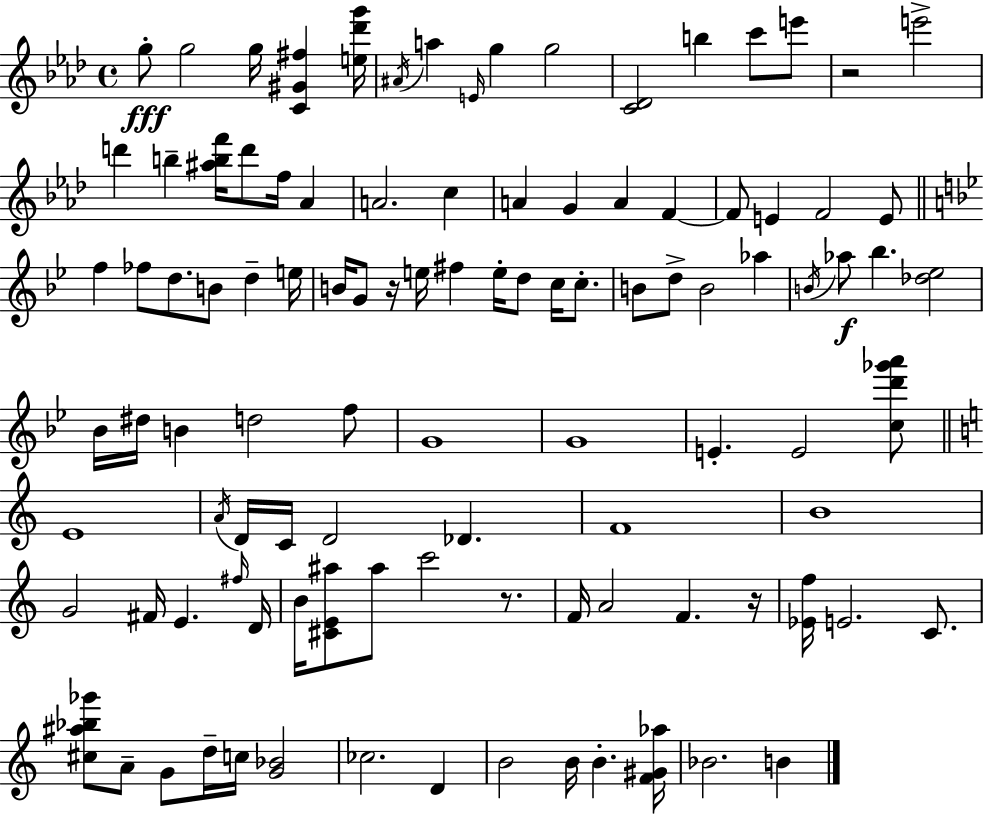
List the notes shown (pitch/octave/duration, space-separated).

G5/e G5/h G5/s [C4,G#4,F#5]/q [E5,Db6,G6]/s {A#4/s} A5/q {E4/s} G5/q G5/h [C4,Db4]/h B5/q C6/e E6/e R/h E6/h D6/q B5/q [A#5,B5,F6]/s D6/e F5/s Ab4/q A4/h. C5/q A4/q G4/q A4/q F4/q F4/e E4/q F4/h E4/e F5/q Fb5/e D5/e. B4/e D5/q E5/s B4/s G4/e R/s E5/s F#5/q E5/s D5/e C5/s C5/e. B4/e D5/e B4/h Ab5/q {B4/s} Ab5/e Bb5/q. [Db5,Eb5]/h Bb4/s D#5/s B4/q D5/h F5/e G4/w G4/w E4/q. E4/h [C5,D6,Gb6,A6]/e E4/w {A4/s} D4/s C4/s D4/h Db4/q. F4/w B4/w G4/h F#4/s E4/q. {F#5/s} D4/s B4/s [C#4,E4,A#5]/e A#5/e C6/h R/e. F4/s A4/h F4/q. R/s [Eb4,F5]/s E4/h. C4/e. [C#5,A#5,Bb5,Gb6]/e A4/e G4/e D5/s C5/s [G4,Bb4]/h Cb5/h. D4/q B4/h B4/s B4/q. [F4,G#4,Ab5]/s Bb4/h. B4/q